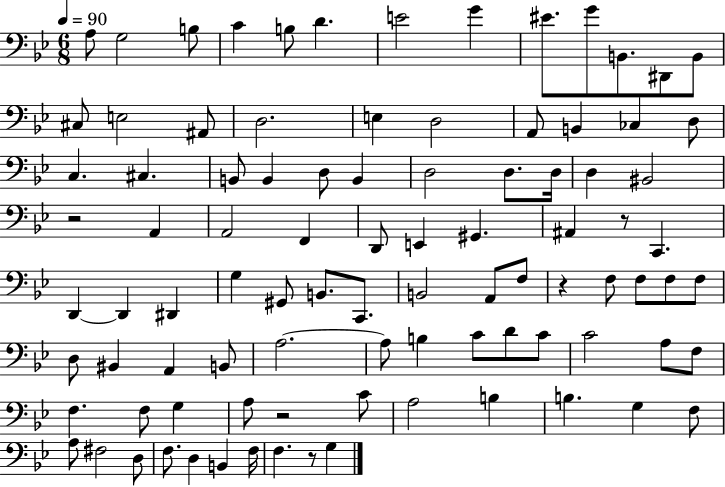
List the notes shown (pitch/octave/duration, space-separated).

A3/e G3/h B3/e C4/q B3/e D4/q. E4/h G4/q E#4/e. G4/e B2/e. D#2/e B2/e C#3/e E3/h A#2/e D3/h. E3/q D3/h A2/e B2/q Cb3/q D3/e C3/q. C#3/q. B2/e B2/q D3/e B2/q D3/h D3/e. D3/s D3/q B#2/h R/h A2/q A2/h F2/q D2/e E2/q G#2/q. A#2/q R/e C2/q. D2/q D2/q D#2/q G3/q G#2/e B2/e. C2/e. B2/h A2/e F3/e R/q F3/e F3/e F3/e F3/e D3/e B#2/q A2/q B2/e A3/h. A3/e B3/q C4/e D4/e C4/e C4/h A3/e F3/e F3/q. F3/e G3/q A3/e R/h C4/e A3/h B3/q B3/q. G3/q F3/e A3/e F#3/h D3/e F3/e. D3/q B2/q F3/s F3/q. R/e G3/q